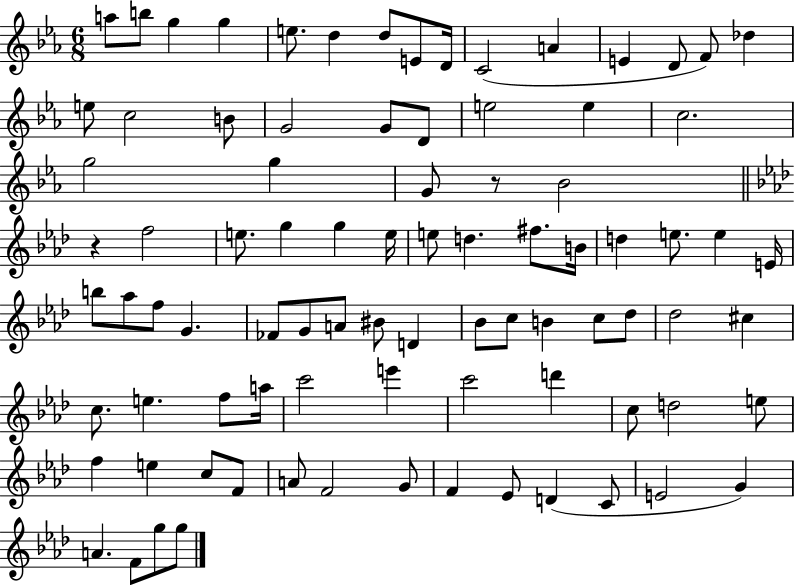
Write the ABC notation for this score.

X:1
T:
M:6/8
L:1/8
K:Eb
=a =b g2 g2 | =e3/2 d2 d =E D/2 | (C4 =A2 | =E2 D F) _d2 |
=e c4 =B | G4 G D | =e4 =e2 | c6 |
g4 g2 | G z B4 ||
K:Fm
z2 f4 | =e3/2 g2 g2 =e/2 | =e =d3 ^f3/2 =B/2 | =d2 =e3/2 =e2 =E/2 |
=b a f G3 | _F G =A ^B =D2 | B c =B2 c d | d4 ^c2 |
c3/2 =e3 f =a/2 | c'4 =e'2 | c'4 =d'2 | c =d4 =e |
f2 =e2 c F | =A F4 G | F2 E (=D2 C | =E4 G2) |
=A3 F g g |]